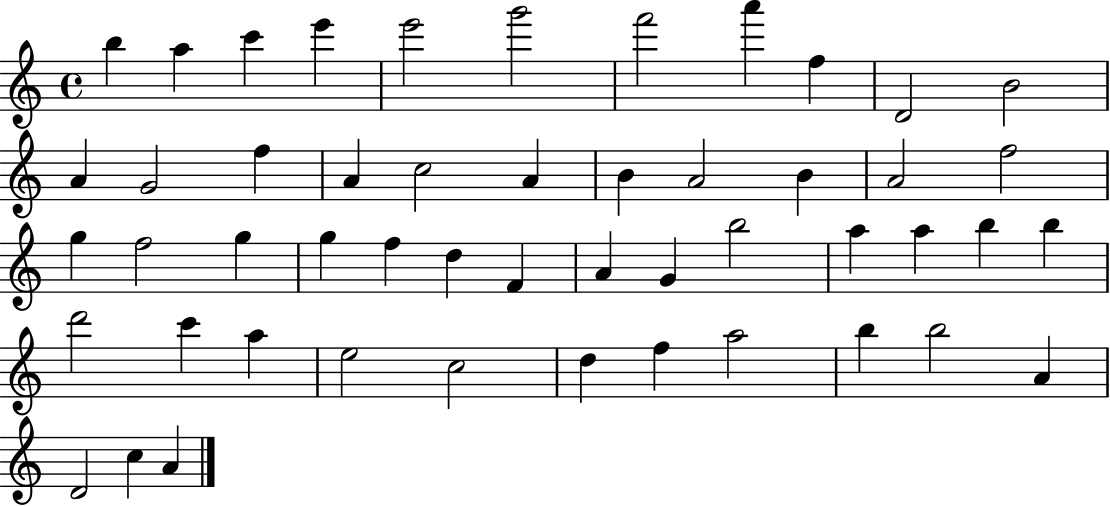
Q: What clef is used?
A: treble